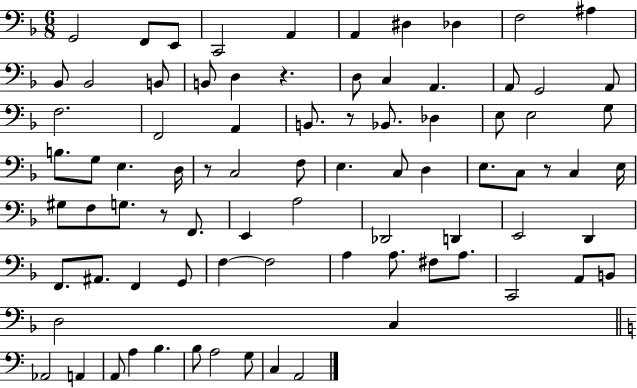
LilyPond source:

{
  \clef bass
  \numericTimeSignature
  \time 6/8
  \key f \major
  g,2 f,8 e,8 | c,2 a,4 | a,4 dis4 des4 | f2 ais4 | \break bes,8 bes,2 b,8 | b,8 d4 r4. | d8 c4 a,4. | a,8 g,2 a,8 | \break f2. | f,2 a,4 | b,8. r8 bes,8. des4 | e8 e2 g8 | \break b8. g8 e4. d16 | r8 c2 f8 | e4. c8 d4 | e8. c8 r8 c4 e16 | \break gis8 f8 g8. r8 f,8. | e,4 a2 | des,2 d,4 | e,2 d,4 | \break f,8. ais,8. f,4 g,8 | f4~ f2 | a4 a8. fis8 a8. | c,2 a,8 b,8 | \break d2 c4 | \bar "||" \break \key c \major aes,2 a,4 | a,8 a4 b4. | b8 a2 g8 | c4 a,2 | \break \bar "|."
}